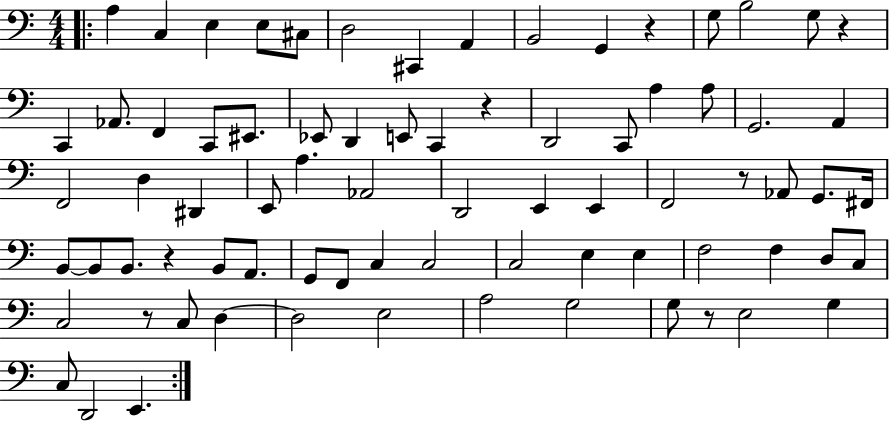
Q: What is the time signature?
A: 4/4